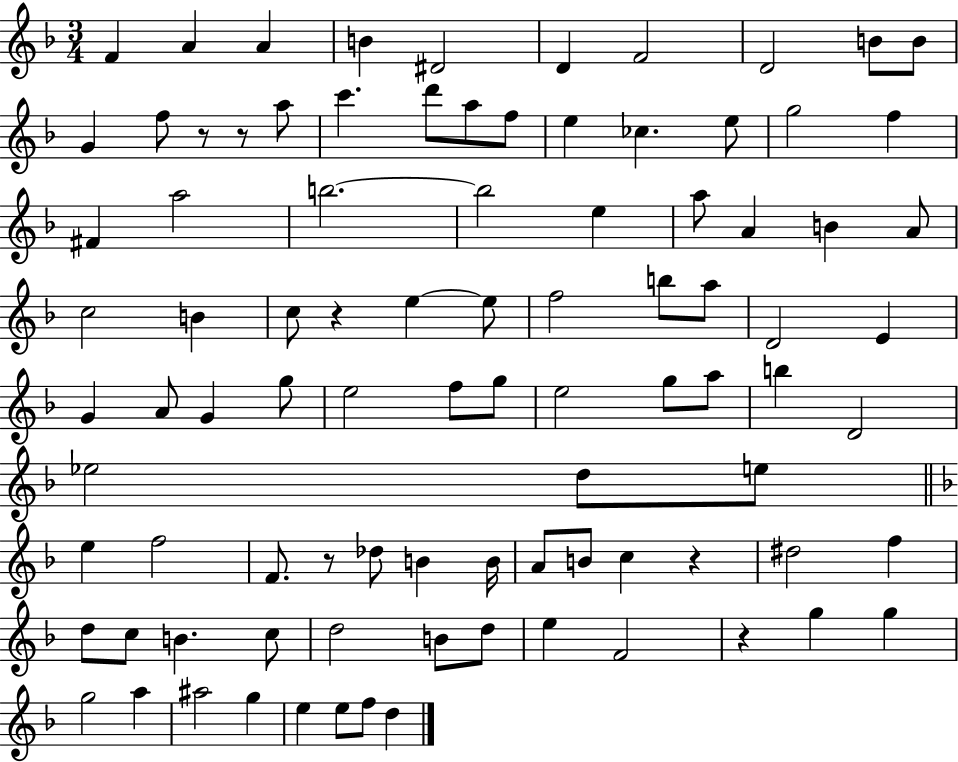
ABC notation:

X:1
T:
M:3/4
L:1/8
K:F
F2 A2 A2 | =B2 ^D4 | D2 F4 | D4 =B =B |
G2 f z z a | c'3 d' a f | e2 _c3 e | g4 f2 |
^F2 a4 | =b6- | =b4 e2 | a A2 =B2 A |
c4 =B2 | c z2 e2- e | f4 =b a | D4 E2 |
G2 A G2 g | e4 f g | e4 g a | =b2 D4 |
_e4 d =e ||
K:F
e2 f4 | F3/2 z _d =B2 =B/2 | A =B c2 z2 | ^d4 f2 |
d c =B3 c | d4 =B d | e2 F4 | z2 g2 g2 |
g4 a2 | ^a4 g2 | e2 e f d2 |]